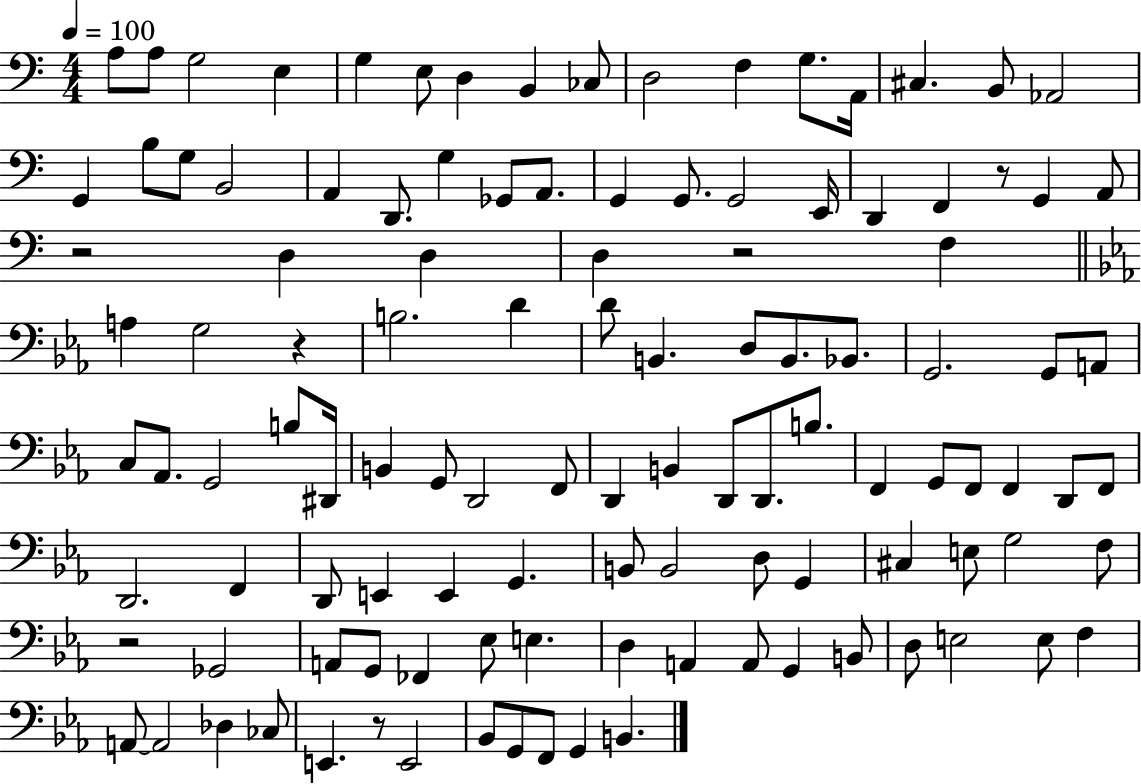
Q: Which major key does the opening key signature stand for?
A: C major